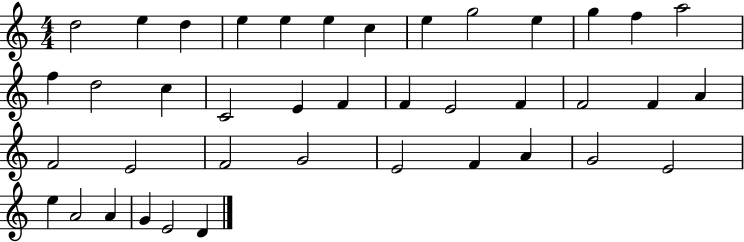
D5/h E5/q D5/q E5/q E5/q E5/q C5/q E5/q G5/h E5/q G5/q F5/q A5/h F5/q D5/h C5/q C4/h E4/q F4/q F4/q E4/h F4/q F4/h F4/q A4/q F4/h E4/h F4/h G4/h E4/h F4/q A4/q G4/h E4/h E5/q A4/h A4/q G4/q E4/h D4/q